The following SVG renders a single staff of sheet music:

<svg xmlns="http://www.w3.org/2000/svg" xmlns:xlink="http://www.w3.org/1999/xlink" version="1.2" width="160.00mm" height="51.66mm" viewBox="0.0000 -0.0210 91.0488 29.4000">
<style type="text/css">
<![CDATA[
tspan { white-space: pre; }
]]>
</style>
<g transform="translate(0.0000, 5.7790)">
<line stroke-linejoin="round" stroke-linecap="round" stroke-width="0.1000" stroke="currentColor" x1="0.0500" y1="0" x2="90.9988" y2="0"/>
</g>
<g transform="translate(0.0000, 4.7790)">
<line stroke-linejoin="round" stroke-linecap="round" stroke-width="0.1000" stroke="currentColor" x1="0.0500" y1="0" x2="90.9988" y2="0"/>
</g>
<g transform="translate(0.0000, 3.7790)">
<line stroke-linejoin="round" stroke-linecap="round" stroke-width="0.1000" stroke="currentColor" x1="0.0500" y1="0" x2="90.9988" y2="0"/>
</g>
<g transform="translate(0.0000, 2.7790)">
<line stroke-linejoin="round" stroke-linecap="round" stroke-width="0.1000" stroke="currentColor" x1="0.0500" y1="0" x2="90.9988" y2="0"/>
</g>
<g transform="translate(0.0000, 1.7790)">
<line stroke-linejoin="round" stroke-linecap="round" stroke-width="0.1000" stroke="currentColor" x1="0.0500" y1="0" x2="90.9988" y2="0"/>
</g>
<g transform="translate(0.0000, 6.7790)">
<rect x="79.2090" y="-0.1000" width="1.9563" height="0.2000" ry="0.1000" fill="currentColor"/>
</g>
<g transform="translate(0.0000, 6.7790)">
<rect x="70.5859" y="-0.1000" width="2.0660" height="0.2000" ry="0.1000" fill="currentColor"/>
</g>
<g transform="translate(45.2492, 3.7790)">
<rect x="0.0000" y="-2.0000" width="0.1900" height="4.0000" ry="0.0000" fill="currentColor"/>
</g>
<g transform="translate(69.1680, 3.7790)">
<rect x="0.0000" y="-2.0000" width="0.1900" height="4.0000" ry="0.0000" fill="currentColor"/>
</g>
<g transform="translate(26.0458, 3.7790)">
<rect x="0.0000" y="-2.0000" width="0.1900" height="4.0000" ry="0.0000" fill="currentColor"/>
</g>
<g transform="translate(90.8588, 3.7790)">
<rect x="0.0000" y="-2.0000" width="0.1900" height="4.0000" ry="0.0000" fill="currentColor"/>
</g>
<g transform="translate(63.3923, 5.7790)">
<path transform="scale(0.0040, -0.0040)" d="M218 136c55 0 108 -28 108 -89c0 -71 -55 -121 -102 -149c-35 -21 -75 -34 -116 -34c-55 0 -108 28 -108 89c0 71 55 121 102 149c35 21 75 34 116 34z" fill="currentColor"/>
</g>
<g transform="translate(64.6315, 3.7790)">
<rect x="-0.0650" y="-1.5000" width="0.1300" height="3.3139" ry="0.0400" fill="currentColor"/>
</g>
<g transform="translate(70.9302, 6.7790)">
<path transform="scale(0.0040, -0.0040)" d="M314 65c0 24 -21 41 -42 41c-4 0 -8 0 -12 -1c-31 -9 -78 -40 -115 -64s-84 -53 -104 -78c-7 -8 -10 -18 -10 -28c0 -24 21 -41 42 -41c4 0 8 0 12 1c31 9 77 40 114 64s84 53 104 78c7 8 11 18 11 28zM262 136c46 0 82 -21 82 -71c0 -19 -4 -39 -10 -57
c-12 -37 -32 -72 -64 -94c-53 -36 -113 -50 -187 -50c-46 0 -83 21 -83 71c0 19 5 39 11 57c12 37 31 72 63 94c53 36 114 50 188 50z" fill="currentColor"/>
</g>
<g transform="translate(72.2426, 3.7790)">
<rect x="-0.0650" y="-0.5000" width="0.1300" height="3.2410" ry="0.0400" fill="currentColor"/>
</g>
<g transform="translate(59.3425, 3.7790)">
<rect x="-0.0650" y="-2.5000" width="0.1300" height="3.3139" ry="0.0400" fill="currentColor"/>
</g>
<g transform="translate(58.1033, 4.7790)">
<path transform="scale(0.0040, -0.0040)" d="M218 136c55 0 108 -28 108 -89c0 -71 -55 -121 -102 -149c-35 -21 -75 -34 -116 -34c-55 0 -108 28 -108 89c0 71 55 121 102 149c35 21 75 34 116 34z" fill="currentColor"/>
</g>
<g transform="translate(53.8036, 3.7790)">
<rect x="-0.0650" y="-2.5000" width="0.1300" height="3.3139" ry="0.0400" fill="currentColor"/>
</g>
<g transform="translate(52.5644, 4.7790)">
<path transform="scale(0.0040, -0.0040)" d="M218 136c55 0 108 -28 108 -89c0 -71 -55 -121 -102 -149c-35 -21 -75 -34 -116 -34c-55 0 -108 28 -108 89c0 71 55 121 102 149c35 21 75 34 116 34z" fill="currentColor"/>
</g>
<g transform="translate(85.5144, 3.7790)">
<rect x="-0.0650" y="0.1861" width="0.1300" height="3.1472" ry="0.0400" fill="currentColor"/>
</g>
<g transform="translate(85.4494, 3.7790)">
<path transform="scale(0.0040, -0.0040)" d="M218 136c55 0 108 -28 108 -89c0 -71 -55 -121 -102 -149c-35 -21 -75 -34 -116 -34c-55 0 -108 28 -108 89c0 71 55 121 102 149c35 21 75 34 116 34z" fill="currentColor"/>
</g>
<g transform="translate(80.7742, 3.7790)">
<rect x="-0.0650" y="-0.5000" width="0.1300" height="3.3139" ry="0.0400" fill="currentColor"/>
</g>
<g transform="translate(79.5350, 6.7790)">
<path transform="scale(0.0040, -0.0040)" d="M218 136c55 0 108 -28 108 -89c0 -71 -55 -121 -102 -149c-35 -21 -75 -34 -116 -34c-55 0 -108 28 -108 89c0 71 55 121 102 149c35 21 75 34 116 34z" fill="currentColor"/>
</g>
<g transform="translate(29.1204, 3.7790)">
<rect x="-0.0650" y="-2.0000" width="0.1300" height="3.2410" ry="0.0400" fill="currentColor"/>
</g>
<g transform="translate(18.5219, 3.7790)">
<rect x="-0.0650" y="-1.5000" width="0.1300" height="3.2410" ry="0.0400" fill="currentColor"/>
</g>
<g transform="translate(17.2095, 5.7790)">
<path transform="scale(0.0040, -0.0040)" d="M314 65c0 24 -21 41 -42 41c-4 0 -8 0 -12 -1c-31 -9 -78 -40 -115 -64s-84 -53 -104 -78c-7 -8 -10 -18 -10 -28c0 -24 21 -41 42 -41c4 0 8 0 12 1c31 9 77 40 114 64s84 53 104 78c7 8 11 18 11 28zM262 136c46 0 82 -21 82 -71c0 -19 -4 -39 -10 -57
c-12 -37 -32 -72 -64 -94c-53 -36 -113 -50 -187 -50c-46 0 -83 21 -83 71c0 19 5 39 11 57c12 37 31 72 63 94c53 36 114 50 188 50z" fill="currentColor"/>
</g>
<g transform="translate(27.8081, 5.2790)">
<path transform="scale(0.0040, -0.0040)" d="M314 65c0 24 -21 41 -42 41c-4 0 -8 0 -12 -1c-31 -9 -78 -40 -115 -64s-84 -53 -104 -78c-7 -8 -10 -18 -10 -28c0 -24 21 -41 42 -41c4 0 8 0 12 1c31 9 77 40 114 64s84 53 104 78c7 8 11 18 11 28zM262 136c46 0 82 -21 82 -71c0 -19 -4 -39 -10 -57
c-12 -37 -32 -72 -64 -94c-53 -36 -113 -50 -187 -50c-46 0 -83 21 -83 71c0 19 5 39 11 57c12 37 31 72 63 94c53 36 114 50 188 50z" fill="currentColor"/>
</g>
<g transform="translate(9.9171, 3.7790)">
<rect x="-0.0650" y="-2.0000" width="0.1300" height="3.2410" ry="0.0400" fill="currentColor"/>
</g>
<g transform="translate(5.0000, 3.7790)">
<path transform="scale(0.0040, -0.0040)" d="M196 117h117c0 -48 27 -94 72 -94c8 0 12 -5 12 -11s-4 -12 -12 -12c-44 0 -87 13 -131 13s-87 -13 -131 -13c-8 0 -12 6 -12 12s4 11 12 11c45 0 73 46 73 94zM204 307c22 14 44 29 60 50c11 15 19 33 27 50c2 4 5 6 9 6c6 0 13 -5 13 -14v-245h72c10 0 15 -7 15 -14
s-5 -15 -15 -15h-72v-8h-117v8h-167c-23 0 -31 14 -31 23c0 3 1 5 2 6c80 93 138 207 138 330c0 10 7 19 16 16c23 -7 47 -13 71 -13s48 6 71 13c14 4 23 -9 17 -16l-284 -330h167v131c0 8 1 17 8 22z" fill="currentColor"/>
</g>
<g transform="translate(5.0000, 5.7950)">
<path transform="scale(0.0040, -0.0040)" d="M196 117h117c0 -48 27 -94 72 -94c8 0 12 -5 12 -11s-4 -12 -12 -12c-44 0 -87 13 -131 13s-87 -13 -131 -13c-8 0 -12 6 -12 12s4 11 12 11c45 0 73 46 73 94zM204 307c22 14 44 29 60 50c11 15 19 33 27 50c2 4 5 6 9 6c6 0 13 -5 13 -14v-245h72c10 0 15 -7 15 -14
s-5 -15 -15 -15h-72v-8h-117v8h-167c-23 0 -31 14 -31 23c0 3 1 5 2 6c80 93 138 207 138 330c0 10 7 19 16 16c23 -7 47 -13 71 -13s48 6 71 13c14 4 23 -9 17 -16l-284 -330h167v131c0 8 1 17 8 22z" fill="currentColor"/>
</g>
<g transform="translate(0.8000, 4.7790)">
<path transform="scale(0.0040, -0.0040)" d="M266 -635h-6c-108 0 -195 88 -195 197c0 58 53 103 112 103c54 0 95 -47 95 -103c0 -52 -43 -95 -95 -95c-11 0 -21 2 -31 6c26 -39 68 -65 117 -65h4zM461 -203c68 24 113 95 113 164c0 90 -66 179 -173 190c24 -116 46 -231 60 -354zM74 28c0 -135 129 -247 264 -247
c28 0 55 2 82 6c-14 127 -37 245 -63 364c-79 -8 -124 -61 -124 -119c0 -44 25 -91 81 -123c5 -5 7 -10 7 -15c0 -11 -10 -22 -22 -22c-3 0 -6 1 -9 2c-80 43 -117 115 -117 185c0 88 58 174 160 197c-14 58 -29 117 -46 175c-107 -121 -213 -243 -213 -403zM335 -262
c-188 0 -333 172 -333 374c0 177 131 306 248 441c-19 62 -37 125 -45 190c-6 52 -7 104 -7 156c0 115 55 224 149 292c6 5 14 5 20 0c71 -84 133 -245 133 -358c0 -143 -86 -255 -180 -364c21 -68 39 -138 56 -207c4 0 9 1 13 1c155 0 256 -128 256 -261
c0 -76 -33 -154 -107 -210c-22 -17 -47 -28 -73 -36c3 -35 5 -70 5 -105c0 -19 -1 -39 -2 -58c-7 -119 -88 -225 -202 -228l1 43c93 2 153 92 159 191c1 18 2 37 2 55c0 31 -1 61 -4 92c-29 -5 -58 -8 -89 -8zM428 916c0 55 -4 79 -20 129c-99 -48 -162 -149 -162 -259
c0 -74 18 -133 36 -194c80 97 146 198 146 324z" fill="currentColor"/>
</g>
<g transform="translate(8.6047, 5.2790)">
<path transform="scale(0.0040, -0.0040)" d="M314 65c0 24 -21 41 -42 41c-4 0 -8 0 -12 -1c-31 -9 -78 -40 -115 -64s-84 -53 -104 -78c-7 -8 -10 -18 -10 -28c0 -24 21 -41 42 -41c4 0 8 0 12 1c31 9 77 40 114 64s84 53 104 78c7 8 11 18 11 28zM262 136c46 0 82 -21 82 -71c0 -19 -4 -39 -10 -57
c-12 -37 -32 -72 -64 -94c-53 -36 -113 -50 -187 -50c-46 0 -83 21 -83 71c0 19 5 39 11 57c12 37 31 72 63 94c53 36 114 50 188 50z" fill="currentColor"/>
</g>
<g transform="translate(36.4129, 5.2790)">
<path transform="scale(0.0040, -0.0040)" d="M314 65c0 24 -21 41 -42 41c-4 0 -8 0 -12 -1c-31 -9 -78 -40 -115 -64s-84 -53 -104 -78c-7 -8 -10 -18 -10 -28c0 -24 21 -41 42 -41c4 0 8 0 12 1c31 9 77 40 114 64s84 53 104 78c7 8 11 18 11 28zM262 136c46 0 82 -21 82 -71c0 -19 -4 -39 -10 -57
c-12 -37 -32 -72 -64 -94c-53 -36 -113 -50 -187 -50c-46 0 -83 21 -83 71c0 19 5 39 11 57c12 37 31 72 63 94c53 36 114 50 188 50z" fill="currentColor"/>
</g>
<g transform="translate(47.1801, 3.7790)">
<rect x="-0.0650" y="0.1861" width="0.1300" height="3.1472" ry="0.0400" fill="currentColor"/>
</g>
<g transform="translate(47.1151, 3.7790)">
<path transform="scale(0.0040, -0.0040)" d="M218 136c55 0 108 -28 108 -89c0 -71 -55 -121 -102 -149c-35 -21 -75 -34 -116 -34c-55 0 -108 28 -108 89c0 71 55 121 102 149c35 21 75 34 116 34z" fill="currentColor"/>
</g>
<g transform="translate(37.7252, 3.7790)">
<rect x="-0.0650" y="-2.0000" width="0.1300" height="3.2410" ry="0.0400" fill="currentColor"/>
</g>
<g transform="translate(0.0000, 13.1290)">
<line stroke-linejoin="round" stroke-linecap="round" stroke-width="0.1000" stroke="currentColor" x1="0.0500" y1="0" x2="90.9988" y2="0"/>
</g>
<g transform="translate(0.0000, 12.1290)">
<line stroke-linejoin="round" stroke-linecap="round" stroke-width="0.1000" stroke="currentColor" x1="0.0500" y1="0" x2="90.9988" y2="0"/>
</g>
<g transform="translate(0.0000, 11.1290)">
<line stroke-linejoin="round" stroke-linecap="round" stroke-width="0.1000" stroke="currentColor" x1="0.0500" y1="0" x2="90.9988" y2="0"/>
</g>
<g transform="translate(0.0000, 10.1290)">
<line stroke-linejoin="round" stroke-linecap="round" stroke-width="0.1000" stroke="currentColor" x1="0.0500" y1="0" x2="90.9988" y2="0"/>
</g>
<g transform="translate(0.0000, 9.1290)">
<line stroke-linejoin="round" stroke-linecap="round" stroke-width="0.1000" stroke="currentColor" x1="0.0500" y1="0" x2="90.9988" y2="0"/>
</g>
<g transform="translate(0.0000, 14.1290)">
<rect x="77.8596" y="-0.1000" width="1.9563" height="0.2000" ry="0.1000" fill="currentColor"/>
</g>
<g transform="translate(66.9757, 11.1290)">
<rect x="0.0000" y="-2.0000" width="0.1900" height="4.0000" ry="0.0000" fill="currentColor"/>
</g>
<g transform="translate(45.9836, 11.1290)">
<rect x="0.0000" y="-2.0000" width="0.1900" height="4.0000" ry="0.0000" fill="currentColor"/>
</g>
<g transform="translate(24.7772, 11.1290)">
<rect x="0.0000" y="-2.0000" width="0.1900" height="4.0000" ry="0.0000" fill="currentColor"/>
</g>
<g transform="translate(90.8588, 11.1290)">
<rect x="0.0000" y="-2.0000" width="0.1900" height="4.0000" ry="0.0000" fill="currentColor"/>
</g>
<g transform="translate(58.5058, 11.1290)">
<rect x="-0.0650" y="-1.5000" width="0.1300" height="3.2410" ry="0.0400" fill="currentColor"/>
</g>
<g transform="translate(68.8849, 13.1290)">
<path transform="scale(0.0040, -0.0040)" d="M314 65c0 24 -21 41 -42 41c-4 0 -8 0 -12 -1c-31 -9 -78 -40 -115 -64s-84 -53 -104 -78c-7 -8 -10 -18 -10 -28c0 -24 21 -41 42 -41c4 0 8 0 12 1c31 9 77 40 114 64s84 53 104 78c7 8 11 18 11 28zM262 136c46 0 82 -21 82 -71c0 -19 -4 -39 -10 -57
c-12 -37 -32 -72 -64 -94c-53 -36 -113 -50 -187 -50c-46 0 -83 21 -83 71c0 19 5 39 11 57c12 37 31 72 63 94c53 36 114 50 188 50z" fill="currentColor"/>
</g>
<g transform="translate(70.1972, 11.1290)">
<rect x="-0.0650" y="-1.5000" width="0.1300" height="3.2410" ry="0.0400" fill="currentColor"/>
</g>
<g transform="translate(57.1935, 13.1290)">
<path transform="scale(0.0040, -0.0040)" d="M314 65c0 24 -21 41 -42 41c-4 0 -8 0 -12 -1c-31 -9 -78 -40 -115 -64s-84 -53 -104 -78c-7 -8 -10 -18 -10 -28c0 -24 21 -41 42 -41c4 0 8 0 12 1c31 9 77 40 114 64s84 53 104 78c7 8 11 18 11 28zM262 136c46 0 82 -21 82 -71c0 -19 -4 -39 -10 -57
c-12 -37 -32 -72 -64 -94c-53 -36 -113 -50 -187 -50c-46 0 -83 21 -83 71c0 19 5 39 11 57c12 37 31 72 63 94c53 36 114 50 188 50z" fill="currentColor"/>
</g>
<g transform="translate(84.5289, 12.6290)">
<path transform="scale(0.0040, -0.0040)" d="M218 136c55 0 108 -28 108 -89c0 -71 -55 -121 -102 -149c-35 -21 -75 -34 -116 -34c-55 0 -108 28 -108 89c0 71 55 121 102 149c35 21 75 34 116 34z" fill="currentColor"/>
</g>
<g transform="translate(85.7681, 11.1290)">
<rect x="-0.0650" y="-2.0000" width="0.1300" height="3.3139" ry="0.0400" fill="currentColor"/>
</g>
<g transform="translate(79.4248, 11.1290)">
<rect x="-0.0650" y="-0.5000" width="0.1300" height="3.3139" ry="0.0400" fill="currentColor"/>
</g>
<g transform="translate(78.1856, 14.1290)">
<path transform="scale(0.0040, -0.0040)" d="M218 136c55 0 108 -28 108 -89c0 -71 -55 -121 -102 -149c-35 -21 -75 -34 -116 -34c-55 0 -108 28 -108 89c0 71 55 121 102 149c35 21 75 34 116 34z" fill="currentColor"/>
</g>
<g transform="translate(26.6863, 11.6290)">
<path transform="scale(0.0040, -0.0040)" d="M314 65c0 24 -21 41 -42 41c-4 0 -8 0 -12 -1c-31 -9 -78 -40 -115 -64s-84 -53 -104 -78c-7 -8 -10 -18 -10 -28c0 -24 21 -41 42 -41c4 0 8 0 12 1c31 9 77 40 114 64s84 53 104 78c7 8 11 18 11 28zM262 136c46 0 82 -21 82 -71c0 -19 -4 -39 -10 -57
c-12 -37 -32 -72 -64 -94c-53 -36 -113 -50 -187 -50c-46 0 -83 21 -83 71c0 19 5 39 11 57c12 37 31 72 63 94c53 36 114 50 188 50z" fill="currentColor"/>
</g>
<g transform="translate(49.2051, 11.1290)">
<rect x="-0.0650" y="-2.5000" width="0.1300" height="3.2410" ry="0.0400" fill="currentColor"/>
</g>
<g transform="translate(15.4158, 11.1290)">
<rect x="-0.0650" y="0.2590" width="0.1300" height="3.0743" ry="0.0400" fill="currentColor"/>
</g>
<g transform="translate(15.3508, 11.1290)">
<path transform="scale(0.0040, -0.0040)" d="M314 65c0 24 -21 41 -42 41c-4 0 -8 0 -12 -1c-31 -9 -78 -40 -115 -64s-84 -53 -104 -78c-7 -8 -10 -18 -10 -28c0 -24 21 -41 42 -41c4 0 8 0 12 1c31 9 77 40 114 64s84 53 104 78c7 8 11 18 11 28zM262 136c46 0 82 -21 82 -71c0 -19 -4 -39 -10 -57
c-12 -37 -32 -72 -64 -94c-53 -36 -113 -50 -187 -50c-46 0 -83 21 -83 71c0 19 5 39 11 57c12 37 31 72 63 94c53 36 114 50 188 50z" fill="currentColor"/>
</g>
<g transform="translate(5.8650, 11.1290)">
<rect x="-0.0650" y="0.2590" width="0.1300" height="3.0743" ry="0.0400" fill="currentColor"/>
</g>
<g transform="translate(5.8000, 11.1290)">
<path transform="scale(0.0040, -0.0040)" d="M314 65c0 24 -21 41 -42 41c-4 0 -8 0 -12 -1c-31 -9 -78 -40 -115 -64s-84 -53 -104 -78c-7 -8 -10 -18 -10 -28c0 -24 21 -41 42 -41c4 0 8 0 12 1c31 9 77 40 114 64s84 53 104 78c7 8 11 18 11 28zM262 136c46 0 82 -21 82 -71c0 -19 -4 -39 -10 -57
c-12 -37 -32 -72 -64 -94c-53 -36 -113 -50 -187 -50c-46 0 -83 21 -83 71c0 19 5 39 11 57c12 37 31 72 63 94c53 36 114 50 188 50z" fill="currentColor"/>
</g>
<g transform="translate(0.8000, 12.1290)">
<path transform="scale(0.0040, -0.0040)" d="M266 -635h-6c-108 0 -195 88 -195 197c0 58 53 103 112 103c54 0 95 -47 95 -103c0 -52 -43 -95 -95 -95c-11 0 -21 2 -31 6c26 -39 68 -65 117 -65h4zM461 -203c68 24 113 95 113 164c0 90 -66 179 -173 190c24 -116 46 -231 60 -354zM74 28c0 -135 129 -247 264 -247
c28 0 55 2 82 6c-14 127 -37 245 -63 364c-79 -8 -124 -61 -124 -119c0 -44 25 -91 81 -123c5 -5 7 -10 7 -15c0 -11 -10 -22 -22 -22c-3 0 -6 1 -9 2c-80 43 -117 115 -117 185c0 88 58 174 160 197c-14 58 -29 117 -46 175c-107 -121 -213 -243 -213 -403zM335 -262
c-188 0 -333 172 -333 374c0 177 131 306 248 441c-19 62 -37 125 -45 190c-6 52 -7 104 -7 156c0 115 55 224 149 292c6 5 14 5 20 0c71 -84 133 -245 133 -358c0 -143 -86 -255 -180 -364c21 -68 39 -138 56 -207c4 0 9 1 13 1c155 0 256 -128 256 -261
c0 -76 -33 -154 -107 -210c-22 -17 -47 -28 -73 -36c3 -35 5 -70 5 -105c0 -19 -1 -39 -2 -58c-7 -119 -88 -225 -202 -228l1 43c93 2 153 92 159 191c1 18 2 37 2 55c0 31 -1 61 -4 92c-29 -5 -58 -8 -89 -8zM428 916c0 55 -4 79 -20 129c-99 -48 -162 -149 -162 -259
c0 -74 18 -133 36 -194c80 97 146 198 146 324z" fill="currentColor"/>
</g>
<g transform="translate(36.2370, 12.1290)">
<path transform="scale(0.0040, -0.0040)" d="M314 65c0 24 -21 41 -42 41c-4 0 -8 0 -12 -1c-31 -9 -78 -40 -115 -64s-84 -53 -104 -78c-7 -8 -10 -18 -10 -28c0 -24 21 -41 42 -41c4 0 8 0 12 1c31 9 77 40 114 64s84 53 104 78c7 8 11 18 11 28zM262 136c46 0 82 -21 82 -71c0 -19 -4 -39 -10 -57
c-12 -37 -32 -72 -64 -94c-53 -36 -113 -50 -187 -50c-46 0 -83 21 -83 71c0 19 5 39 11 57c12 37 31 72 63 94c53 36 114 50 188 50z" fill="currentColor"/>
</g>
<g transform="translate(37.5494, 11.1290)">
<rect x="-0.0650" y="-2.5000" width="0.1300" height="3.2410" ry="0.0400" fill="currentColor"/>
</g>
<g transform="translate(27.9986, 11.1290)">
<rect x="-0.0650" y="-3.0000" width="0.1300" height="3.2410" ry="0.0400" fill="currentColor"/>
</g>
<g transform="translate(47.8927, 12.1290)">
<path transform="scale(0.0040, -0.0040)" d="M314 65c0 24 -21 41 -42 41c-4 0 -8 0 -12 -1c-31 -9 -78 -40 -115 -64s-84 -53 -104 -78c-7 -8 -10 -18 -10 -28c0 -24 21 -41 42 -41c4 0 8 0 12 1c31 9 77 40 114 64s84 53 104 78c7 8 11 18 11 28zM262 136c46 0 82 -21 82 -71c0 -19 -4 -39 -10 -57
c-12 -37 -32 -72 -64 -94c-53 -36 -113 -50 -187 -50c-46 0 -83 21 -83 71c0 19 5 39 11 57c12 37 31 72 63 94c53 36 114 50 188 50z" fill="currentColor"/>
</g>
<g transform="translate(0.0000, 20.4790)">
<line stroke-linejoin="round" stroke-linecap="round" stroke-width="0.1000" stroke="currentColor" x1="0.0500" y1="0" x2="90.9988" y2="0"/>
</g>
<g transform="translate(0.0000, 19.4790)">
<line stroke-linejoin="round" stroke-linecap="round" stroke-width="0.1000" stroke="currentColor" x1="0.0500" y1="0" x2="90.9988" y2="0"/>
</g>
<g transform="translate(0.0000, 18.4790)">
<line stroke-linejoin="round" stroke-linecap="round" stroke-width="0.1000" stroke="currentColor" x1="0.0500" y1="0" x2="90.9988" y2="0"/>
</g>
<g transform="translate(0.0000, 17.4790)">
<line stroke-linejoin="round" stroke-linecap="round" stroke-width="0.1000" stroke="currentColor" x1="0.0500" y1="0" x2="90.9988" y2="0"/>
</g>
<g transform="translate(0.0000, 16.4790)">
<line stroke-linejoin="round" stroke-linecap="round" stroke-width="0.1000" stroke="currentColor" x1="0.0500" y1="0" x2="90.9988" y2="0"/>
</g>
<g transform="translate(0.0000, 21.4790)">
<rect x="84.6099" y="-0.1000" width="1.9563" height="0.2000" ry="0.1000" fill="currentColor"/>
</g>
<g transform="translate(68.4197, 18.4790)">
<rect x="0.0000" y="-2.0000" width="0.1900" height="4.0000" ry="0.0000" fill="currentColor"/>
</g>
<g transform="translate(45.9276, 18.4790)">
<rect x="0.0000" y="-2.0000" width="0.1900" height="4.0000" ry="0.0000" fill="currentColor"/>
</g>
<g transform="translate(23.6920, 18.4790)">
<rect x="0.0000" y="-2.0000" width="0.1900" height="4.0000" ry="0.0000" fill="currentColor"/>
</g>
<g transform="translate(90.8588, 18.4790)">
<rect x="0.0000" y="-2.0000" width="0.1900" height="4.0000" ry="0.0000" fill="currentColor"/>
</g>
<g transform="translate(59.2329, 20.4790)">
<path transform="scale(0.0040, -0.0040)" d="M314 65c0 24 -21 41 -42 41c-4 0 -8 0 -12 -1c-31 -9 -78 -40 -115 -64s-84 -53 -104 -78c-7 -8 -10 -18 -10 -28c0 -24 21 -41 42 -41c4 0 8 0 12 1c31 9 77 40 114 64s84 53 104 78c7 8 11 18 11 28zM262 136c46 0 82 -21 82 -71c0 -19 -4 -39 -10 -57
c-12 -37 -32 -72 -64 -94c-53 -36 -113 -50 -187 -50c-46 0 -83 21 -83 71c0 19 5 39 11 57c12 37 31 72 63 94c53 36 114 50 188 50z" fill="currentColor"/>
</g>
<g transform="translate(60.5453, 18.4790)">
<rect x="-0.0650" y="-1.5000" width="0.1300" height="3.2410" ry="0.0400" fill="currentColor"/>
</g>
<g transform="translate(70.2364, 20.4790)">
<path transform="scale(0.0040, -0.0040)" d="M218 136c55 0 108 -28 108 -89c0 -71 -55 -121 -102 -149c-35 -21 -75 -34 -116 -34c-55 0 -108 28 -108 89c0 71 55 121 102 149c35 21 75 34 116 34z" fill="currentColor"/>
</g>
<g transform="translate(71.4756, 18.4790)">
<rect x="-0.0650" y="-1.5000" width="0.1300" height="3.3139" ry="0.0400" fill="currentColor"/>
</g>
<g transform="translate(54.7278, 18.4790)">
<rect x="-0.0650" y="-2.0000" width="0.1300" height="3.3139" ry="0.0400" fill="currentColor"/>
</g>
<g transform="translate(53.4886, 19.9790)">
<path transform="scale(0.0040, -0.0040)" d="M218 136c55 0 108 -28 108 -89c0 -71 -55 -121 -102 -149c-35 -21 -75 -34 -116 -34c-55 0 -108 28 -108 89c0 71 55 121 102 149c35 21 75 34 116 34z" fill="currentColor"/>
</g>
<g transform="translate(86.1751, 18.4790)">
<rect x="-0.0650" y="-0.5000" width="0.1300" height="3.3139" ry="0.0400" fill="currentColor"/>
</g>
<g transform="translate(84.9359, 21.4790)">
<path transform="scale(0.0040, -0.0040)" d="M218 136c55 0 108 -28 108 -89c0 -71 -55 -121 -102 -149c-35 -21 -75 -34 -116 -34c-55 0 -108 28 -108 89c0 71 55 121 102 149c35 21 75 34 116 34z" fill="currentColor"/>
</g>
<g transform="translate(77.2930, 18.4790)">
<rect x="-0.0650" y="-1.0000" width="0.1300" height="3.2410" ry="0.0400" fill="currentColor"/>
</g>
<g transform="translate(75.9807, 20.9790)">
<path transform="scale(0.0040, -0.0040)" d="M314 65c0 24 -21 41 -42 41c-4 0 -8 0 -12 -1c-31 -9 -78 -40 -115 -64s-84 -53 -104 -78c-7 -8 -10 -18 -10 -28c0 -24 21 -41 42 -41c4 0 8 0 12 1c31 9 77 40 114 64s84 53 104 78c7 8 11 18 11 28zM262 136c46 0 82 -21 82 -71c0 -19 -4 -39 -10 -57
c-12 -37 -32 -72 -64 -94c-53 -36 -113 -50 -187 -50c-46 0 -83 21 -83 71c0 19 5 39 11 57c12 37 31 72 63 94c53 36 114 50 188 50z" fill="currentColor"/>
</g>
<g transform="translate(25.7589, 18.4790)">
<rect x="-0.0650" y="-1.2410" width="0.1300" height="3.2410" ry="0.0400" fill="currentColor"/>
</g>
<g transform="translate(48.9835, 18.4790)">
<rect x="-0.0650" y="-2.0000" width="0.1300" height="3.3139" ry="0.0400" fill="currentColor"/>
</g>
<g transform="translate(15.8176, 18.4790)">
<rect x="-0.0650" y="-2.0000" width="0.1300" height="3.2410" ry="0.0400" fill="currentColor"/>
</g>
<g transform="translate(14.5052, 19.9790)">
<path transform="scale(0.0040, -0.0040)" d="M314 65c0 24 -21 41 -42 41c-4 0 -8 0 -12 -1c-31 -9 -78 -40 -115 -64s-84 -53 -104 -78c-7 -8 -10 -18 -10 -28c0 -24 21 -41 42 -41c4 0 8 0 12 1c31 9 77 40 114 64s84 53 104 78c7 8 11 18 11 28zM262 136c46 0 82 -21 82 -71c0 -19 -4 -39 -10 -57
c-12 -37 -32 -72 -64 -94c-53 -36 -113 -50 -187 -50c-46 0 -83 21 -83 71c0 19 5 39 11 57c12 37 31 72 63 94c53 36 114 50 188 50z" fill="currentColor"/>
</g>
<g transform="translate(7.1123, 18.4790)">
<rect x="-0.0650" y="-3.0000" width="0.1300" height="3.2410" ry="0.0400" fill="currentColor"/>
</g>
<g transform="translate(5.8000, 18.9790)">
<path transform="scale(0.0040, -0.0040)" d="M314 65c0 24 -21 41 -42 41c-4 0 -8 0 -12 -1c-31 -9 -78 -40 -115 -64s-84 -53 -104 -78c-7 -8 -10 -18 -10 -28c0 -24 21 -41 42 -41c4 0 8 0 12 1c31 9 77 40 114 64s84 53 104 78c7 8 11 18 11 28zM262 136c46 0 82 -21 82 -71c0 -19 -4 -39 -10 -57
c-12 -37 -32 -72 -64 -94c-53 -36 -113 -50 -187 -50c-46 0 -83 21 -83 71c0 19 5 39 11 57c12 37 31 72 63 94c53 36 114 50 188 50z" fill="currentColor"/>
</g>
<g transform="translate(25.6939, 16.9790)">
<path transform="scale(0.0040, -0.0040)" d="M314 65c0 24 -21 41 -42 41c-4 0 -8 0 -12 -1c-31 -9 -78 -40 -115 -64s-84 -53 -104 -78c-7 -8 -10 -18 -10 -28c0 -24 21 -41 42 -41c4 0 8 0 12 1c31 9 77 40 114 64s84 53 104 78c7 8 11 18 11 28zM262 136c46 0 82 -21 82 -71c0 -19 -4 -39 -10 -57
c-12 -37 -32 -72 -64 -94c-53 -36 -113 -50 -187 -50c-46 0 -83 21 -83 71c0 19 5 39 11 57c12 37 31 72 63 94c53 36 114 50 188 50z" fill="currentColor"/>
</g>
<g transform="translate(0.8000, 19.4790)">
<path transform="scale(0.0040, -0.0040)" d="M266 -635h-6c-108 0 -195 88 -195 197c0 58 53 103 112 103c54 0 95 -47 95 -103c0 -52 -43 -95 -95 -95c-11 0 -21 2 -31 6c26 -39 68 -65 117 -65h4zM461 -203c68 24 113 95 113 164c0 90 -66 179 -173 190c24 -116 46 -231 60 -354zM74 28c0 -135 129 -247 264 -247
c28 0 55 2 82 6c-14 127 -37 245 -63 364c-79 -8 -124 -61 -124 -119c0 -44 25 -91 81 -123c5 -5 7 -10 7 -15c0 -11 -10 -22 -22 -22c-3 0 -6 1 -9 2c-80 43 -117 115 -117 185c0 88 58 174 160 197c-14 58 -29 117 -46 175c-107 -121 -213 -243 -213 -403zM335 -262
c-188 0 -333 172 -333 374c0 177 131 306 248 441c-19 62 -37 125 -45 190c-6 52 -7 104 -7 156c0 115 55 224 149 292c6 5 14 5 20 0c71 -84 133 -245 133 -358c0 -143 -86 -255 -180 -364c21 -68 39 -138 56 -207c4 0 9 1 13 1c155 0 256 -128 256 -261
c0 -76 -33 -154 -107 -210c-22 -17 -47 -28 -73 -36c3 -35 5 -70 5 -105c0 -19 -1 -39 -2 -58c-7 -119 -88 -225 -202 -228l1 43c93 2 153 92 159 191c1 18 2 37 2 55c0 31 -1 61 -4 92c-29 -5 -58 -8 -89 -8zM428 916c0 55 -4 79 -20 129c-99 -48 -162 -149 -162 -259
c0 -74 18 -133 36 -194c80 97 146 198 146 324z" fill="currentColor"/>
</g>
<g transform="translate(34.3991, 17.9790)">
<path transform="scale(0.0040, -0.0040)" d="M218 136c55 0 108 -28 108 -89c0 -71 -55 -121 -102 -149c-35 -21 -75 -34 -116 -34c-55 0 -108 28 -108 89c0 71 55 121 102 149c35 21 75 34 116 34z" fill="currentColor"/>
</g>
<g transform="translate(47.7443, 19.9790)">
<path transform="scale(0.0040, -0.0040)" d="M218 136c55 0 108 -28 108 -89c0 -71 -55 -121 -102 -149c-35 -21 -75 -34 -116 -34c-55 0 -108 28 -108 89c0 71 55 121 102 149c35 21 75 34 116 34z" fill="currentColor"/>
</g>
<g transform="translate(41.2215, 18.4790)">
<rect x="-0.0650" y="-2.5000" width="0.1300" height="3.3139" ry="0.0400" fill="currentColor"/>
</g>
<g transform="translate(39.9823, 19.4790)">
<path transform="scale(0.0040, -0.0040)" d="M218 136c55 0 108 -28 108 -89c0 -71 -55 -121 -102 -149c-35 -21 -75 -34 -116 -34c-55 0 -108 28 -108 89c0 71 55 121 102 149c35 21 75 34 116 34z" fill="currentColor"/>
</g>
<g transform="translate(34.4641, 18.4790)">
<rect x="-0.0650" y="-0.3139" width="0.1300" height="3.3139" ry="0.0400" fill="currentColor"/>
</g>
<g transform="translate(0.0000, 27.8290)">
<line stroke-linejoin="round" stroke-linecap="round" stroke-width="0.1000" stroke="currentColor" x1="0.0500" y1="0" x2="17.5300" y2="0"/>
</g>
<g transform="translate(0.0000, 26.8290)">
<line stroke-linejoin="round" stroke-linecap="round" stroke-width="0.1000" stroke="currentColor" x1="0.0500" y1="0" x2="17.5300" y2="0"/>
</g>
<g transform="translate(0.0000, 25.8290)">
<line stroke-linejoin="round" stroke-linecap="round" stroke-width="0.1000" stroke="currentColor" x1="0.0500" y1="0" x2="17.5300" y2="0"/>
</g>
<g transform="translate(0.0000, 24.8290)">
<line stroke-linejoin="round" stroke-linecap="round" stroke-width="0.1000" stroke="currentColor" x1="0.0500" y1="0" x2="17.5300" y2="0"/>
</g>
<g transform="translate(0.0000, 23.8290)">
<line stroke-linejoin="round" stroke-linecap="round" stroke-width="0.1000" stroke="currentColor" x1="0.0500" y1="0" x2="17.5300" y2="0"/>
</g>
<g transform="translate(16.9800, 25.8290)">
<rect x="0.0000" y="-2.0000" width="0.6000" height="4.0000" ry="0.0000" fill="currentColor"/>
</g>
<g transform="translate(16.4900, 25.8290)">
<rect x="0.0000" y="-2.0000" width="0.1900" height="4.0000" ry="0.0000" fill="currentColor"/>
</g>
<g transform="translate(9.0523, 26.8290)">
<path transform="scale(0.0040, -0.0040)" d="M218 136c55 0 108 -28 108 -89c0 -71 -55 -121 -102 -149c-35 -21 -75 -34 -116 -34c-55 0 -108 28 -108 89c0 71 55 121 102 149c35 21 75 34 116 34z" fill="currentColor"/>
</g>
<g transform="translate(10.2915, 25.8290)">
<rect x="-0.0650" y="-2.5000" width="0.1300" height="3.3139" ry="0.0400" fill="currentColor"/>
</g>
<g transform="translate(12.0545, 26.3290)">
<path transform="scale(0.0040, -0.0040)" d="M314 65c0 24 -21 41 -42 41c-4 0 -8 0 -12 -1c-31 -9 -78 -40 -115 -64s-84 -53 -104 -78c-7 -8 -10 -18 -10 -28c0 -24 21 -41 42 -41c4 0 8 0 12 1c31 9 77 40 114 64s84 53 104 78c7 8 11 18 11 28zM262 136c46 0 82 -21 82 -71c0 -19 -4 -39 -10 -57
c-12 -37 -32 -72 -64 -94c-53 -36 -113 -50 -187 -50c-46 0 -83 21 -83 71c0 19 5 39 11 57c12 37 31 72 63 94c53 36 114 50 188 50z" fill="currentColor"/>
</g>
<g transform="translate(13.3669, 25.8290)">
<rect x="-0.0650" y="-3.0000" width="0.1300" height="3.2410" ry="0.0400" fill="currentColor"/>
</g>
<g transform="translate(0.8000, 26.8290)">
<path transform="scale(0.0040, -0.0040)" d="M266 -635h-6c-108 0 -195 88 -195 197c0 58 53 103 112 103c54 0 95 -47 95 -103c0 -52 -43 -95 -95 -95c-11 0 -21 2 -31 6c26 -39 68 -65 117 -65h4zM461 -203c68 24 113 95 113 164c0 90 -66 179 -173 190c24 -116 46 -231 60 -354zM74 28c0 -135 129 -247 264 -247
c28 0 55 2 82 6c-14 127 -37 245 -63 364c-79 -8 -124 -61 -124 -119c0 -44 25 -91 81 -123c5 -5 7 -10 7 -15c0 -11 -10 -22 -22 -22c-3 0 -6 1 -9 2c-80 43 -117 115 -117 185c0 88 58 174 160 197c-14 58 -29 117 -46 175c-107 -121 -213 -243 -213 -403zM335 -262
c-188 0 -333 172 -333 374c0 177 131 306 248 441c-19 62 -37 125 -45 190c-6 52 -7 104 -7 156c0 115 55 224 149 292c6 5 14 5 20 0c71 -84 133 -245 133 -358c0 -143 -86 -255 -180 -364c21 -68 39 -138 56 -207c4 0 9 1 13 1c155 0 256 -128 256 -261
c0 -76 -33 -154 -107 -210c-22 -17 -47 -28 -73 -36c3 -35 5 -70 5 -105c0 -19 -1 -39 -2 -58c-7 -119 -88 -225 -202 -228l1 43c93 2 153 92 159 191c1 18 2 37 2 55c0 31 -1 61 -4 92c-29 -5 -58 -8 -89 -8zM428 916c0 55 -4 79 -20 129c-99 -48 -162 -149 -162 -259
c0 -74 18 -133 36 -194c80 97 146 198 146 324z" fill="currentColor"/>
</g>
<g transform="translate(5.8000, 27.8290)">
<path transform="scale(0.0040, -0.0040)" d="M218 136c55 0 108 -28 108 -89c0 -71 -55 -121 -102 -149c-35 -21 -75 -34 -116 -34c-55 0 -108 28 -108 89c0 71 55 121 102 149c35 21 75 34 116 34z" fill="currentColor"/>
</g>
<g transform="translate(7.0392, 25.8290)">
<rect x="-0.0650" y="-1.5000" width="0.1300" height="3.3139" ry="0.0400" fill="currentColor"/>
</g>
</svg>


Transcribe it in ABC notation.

X:1
T:
M:4/4
L:1/8
K:C
F4 E4 | F4 F4 | B2 G2 G2 E2 | C4 C2 B2 |
B4 B4 | A4 G4 | G4 E4 | E4 C2 F2 |
A4 F4 | e4 c2 G2 | F2 F2 E4 | E2 D4 C2 |
E2 G2 A4 |]